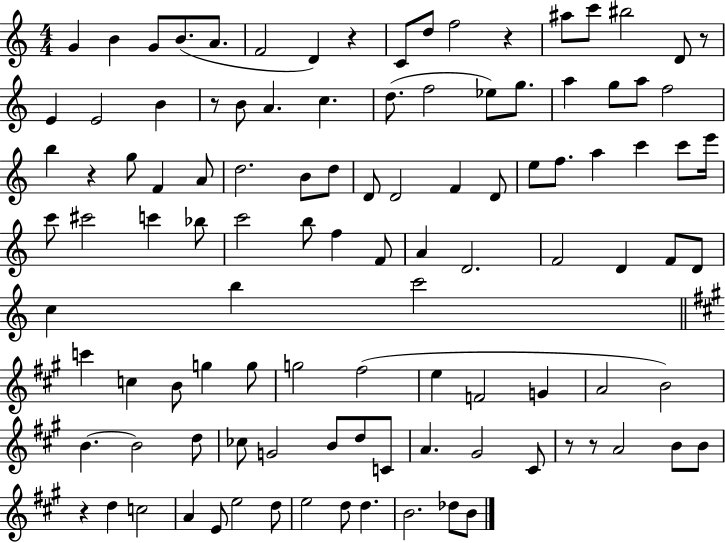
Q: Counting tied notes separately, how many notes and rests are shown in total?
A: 108